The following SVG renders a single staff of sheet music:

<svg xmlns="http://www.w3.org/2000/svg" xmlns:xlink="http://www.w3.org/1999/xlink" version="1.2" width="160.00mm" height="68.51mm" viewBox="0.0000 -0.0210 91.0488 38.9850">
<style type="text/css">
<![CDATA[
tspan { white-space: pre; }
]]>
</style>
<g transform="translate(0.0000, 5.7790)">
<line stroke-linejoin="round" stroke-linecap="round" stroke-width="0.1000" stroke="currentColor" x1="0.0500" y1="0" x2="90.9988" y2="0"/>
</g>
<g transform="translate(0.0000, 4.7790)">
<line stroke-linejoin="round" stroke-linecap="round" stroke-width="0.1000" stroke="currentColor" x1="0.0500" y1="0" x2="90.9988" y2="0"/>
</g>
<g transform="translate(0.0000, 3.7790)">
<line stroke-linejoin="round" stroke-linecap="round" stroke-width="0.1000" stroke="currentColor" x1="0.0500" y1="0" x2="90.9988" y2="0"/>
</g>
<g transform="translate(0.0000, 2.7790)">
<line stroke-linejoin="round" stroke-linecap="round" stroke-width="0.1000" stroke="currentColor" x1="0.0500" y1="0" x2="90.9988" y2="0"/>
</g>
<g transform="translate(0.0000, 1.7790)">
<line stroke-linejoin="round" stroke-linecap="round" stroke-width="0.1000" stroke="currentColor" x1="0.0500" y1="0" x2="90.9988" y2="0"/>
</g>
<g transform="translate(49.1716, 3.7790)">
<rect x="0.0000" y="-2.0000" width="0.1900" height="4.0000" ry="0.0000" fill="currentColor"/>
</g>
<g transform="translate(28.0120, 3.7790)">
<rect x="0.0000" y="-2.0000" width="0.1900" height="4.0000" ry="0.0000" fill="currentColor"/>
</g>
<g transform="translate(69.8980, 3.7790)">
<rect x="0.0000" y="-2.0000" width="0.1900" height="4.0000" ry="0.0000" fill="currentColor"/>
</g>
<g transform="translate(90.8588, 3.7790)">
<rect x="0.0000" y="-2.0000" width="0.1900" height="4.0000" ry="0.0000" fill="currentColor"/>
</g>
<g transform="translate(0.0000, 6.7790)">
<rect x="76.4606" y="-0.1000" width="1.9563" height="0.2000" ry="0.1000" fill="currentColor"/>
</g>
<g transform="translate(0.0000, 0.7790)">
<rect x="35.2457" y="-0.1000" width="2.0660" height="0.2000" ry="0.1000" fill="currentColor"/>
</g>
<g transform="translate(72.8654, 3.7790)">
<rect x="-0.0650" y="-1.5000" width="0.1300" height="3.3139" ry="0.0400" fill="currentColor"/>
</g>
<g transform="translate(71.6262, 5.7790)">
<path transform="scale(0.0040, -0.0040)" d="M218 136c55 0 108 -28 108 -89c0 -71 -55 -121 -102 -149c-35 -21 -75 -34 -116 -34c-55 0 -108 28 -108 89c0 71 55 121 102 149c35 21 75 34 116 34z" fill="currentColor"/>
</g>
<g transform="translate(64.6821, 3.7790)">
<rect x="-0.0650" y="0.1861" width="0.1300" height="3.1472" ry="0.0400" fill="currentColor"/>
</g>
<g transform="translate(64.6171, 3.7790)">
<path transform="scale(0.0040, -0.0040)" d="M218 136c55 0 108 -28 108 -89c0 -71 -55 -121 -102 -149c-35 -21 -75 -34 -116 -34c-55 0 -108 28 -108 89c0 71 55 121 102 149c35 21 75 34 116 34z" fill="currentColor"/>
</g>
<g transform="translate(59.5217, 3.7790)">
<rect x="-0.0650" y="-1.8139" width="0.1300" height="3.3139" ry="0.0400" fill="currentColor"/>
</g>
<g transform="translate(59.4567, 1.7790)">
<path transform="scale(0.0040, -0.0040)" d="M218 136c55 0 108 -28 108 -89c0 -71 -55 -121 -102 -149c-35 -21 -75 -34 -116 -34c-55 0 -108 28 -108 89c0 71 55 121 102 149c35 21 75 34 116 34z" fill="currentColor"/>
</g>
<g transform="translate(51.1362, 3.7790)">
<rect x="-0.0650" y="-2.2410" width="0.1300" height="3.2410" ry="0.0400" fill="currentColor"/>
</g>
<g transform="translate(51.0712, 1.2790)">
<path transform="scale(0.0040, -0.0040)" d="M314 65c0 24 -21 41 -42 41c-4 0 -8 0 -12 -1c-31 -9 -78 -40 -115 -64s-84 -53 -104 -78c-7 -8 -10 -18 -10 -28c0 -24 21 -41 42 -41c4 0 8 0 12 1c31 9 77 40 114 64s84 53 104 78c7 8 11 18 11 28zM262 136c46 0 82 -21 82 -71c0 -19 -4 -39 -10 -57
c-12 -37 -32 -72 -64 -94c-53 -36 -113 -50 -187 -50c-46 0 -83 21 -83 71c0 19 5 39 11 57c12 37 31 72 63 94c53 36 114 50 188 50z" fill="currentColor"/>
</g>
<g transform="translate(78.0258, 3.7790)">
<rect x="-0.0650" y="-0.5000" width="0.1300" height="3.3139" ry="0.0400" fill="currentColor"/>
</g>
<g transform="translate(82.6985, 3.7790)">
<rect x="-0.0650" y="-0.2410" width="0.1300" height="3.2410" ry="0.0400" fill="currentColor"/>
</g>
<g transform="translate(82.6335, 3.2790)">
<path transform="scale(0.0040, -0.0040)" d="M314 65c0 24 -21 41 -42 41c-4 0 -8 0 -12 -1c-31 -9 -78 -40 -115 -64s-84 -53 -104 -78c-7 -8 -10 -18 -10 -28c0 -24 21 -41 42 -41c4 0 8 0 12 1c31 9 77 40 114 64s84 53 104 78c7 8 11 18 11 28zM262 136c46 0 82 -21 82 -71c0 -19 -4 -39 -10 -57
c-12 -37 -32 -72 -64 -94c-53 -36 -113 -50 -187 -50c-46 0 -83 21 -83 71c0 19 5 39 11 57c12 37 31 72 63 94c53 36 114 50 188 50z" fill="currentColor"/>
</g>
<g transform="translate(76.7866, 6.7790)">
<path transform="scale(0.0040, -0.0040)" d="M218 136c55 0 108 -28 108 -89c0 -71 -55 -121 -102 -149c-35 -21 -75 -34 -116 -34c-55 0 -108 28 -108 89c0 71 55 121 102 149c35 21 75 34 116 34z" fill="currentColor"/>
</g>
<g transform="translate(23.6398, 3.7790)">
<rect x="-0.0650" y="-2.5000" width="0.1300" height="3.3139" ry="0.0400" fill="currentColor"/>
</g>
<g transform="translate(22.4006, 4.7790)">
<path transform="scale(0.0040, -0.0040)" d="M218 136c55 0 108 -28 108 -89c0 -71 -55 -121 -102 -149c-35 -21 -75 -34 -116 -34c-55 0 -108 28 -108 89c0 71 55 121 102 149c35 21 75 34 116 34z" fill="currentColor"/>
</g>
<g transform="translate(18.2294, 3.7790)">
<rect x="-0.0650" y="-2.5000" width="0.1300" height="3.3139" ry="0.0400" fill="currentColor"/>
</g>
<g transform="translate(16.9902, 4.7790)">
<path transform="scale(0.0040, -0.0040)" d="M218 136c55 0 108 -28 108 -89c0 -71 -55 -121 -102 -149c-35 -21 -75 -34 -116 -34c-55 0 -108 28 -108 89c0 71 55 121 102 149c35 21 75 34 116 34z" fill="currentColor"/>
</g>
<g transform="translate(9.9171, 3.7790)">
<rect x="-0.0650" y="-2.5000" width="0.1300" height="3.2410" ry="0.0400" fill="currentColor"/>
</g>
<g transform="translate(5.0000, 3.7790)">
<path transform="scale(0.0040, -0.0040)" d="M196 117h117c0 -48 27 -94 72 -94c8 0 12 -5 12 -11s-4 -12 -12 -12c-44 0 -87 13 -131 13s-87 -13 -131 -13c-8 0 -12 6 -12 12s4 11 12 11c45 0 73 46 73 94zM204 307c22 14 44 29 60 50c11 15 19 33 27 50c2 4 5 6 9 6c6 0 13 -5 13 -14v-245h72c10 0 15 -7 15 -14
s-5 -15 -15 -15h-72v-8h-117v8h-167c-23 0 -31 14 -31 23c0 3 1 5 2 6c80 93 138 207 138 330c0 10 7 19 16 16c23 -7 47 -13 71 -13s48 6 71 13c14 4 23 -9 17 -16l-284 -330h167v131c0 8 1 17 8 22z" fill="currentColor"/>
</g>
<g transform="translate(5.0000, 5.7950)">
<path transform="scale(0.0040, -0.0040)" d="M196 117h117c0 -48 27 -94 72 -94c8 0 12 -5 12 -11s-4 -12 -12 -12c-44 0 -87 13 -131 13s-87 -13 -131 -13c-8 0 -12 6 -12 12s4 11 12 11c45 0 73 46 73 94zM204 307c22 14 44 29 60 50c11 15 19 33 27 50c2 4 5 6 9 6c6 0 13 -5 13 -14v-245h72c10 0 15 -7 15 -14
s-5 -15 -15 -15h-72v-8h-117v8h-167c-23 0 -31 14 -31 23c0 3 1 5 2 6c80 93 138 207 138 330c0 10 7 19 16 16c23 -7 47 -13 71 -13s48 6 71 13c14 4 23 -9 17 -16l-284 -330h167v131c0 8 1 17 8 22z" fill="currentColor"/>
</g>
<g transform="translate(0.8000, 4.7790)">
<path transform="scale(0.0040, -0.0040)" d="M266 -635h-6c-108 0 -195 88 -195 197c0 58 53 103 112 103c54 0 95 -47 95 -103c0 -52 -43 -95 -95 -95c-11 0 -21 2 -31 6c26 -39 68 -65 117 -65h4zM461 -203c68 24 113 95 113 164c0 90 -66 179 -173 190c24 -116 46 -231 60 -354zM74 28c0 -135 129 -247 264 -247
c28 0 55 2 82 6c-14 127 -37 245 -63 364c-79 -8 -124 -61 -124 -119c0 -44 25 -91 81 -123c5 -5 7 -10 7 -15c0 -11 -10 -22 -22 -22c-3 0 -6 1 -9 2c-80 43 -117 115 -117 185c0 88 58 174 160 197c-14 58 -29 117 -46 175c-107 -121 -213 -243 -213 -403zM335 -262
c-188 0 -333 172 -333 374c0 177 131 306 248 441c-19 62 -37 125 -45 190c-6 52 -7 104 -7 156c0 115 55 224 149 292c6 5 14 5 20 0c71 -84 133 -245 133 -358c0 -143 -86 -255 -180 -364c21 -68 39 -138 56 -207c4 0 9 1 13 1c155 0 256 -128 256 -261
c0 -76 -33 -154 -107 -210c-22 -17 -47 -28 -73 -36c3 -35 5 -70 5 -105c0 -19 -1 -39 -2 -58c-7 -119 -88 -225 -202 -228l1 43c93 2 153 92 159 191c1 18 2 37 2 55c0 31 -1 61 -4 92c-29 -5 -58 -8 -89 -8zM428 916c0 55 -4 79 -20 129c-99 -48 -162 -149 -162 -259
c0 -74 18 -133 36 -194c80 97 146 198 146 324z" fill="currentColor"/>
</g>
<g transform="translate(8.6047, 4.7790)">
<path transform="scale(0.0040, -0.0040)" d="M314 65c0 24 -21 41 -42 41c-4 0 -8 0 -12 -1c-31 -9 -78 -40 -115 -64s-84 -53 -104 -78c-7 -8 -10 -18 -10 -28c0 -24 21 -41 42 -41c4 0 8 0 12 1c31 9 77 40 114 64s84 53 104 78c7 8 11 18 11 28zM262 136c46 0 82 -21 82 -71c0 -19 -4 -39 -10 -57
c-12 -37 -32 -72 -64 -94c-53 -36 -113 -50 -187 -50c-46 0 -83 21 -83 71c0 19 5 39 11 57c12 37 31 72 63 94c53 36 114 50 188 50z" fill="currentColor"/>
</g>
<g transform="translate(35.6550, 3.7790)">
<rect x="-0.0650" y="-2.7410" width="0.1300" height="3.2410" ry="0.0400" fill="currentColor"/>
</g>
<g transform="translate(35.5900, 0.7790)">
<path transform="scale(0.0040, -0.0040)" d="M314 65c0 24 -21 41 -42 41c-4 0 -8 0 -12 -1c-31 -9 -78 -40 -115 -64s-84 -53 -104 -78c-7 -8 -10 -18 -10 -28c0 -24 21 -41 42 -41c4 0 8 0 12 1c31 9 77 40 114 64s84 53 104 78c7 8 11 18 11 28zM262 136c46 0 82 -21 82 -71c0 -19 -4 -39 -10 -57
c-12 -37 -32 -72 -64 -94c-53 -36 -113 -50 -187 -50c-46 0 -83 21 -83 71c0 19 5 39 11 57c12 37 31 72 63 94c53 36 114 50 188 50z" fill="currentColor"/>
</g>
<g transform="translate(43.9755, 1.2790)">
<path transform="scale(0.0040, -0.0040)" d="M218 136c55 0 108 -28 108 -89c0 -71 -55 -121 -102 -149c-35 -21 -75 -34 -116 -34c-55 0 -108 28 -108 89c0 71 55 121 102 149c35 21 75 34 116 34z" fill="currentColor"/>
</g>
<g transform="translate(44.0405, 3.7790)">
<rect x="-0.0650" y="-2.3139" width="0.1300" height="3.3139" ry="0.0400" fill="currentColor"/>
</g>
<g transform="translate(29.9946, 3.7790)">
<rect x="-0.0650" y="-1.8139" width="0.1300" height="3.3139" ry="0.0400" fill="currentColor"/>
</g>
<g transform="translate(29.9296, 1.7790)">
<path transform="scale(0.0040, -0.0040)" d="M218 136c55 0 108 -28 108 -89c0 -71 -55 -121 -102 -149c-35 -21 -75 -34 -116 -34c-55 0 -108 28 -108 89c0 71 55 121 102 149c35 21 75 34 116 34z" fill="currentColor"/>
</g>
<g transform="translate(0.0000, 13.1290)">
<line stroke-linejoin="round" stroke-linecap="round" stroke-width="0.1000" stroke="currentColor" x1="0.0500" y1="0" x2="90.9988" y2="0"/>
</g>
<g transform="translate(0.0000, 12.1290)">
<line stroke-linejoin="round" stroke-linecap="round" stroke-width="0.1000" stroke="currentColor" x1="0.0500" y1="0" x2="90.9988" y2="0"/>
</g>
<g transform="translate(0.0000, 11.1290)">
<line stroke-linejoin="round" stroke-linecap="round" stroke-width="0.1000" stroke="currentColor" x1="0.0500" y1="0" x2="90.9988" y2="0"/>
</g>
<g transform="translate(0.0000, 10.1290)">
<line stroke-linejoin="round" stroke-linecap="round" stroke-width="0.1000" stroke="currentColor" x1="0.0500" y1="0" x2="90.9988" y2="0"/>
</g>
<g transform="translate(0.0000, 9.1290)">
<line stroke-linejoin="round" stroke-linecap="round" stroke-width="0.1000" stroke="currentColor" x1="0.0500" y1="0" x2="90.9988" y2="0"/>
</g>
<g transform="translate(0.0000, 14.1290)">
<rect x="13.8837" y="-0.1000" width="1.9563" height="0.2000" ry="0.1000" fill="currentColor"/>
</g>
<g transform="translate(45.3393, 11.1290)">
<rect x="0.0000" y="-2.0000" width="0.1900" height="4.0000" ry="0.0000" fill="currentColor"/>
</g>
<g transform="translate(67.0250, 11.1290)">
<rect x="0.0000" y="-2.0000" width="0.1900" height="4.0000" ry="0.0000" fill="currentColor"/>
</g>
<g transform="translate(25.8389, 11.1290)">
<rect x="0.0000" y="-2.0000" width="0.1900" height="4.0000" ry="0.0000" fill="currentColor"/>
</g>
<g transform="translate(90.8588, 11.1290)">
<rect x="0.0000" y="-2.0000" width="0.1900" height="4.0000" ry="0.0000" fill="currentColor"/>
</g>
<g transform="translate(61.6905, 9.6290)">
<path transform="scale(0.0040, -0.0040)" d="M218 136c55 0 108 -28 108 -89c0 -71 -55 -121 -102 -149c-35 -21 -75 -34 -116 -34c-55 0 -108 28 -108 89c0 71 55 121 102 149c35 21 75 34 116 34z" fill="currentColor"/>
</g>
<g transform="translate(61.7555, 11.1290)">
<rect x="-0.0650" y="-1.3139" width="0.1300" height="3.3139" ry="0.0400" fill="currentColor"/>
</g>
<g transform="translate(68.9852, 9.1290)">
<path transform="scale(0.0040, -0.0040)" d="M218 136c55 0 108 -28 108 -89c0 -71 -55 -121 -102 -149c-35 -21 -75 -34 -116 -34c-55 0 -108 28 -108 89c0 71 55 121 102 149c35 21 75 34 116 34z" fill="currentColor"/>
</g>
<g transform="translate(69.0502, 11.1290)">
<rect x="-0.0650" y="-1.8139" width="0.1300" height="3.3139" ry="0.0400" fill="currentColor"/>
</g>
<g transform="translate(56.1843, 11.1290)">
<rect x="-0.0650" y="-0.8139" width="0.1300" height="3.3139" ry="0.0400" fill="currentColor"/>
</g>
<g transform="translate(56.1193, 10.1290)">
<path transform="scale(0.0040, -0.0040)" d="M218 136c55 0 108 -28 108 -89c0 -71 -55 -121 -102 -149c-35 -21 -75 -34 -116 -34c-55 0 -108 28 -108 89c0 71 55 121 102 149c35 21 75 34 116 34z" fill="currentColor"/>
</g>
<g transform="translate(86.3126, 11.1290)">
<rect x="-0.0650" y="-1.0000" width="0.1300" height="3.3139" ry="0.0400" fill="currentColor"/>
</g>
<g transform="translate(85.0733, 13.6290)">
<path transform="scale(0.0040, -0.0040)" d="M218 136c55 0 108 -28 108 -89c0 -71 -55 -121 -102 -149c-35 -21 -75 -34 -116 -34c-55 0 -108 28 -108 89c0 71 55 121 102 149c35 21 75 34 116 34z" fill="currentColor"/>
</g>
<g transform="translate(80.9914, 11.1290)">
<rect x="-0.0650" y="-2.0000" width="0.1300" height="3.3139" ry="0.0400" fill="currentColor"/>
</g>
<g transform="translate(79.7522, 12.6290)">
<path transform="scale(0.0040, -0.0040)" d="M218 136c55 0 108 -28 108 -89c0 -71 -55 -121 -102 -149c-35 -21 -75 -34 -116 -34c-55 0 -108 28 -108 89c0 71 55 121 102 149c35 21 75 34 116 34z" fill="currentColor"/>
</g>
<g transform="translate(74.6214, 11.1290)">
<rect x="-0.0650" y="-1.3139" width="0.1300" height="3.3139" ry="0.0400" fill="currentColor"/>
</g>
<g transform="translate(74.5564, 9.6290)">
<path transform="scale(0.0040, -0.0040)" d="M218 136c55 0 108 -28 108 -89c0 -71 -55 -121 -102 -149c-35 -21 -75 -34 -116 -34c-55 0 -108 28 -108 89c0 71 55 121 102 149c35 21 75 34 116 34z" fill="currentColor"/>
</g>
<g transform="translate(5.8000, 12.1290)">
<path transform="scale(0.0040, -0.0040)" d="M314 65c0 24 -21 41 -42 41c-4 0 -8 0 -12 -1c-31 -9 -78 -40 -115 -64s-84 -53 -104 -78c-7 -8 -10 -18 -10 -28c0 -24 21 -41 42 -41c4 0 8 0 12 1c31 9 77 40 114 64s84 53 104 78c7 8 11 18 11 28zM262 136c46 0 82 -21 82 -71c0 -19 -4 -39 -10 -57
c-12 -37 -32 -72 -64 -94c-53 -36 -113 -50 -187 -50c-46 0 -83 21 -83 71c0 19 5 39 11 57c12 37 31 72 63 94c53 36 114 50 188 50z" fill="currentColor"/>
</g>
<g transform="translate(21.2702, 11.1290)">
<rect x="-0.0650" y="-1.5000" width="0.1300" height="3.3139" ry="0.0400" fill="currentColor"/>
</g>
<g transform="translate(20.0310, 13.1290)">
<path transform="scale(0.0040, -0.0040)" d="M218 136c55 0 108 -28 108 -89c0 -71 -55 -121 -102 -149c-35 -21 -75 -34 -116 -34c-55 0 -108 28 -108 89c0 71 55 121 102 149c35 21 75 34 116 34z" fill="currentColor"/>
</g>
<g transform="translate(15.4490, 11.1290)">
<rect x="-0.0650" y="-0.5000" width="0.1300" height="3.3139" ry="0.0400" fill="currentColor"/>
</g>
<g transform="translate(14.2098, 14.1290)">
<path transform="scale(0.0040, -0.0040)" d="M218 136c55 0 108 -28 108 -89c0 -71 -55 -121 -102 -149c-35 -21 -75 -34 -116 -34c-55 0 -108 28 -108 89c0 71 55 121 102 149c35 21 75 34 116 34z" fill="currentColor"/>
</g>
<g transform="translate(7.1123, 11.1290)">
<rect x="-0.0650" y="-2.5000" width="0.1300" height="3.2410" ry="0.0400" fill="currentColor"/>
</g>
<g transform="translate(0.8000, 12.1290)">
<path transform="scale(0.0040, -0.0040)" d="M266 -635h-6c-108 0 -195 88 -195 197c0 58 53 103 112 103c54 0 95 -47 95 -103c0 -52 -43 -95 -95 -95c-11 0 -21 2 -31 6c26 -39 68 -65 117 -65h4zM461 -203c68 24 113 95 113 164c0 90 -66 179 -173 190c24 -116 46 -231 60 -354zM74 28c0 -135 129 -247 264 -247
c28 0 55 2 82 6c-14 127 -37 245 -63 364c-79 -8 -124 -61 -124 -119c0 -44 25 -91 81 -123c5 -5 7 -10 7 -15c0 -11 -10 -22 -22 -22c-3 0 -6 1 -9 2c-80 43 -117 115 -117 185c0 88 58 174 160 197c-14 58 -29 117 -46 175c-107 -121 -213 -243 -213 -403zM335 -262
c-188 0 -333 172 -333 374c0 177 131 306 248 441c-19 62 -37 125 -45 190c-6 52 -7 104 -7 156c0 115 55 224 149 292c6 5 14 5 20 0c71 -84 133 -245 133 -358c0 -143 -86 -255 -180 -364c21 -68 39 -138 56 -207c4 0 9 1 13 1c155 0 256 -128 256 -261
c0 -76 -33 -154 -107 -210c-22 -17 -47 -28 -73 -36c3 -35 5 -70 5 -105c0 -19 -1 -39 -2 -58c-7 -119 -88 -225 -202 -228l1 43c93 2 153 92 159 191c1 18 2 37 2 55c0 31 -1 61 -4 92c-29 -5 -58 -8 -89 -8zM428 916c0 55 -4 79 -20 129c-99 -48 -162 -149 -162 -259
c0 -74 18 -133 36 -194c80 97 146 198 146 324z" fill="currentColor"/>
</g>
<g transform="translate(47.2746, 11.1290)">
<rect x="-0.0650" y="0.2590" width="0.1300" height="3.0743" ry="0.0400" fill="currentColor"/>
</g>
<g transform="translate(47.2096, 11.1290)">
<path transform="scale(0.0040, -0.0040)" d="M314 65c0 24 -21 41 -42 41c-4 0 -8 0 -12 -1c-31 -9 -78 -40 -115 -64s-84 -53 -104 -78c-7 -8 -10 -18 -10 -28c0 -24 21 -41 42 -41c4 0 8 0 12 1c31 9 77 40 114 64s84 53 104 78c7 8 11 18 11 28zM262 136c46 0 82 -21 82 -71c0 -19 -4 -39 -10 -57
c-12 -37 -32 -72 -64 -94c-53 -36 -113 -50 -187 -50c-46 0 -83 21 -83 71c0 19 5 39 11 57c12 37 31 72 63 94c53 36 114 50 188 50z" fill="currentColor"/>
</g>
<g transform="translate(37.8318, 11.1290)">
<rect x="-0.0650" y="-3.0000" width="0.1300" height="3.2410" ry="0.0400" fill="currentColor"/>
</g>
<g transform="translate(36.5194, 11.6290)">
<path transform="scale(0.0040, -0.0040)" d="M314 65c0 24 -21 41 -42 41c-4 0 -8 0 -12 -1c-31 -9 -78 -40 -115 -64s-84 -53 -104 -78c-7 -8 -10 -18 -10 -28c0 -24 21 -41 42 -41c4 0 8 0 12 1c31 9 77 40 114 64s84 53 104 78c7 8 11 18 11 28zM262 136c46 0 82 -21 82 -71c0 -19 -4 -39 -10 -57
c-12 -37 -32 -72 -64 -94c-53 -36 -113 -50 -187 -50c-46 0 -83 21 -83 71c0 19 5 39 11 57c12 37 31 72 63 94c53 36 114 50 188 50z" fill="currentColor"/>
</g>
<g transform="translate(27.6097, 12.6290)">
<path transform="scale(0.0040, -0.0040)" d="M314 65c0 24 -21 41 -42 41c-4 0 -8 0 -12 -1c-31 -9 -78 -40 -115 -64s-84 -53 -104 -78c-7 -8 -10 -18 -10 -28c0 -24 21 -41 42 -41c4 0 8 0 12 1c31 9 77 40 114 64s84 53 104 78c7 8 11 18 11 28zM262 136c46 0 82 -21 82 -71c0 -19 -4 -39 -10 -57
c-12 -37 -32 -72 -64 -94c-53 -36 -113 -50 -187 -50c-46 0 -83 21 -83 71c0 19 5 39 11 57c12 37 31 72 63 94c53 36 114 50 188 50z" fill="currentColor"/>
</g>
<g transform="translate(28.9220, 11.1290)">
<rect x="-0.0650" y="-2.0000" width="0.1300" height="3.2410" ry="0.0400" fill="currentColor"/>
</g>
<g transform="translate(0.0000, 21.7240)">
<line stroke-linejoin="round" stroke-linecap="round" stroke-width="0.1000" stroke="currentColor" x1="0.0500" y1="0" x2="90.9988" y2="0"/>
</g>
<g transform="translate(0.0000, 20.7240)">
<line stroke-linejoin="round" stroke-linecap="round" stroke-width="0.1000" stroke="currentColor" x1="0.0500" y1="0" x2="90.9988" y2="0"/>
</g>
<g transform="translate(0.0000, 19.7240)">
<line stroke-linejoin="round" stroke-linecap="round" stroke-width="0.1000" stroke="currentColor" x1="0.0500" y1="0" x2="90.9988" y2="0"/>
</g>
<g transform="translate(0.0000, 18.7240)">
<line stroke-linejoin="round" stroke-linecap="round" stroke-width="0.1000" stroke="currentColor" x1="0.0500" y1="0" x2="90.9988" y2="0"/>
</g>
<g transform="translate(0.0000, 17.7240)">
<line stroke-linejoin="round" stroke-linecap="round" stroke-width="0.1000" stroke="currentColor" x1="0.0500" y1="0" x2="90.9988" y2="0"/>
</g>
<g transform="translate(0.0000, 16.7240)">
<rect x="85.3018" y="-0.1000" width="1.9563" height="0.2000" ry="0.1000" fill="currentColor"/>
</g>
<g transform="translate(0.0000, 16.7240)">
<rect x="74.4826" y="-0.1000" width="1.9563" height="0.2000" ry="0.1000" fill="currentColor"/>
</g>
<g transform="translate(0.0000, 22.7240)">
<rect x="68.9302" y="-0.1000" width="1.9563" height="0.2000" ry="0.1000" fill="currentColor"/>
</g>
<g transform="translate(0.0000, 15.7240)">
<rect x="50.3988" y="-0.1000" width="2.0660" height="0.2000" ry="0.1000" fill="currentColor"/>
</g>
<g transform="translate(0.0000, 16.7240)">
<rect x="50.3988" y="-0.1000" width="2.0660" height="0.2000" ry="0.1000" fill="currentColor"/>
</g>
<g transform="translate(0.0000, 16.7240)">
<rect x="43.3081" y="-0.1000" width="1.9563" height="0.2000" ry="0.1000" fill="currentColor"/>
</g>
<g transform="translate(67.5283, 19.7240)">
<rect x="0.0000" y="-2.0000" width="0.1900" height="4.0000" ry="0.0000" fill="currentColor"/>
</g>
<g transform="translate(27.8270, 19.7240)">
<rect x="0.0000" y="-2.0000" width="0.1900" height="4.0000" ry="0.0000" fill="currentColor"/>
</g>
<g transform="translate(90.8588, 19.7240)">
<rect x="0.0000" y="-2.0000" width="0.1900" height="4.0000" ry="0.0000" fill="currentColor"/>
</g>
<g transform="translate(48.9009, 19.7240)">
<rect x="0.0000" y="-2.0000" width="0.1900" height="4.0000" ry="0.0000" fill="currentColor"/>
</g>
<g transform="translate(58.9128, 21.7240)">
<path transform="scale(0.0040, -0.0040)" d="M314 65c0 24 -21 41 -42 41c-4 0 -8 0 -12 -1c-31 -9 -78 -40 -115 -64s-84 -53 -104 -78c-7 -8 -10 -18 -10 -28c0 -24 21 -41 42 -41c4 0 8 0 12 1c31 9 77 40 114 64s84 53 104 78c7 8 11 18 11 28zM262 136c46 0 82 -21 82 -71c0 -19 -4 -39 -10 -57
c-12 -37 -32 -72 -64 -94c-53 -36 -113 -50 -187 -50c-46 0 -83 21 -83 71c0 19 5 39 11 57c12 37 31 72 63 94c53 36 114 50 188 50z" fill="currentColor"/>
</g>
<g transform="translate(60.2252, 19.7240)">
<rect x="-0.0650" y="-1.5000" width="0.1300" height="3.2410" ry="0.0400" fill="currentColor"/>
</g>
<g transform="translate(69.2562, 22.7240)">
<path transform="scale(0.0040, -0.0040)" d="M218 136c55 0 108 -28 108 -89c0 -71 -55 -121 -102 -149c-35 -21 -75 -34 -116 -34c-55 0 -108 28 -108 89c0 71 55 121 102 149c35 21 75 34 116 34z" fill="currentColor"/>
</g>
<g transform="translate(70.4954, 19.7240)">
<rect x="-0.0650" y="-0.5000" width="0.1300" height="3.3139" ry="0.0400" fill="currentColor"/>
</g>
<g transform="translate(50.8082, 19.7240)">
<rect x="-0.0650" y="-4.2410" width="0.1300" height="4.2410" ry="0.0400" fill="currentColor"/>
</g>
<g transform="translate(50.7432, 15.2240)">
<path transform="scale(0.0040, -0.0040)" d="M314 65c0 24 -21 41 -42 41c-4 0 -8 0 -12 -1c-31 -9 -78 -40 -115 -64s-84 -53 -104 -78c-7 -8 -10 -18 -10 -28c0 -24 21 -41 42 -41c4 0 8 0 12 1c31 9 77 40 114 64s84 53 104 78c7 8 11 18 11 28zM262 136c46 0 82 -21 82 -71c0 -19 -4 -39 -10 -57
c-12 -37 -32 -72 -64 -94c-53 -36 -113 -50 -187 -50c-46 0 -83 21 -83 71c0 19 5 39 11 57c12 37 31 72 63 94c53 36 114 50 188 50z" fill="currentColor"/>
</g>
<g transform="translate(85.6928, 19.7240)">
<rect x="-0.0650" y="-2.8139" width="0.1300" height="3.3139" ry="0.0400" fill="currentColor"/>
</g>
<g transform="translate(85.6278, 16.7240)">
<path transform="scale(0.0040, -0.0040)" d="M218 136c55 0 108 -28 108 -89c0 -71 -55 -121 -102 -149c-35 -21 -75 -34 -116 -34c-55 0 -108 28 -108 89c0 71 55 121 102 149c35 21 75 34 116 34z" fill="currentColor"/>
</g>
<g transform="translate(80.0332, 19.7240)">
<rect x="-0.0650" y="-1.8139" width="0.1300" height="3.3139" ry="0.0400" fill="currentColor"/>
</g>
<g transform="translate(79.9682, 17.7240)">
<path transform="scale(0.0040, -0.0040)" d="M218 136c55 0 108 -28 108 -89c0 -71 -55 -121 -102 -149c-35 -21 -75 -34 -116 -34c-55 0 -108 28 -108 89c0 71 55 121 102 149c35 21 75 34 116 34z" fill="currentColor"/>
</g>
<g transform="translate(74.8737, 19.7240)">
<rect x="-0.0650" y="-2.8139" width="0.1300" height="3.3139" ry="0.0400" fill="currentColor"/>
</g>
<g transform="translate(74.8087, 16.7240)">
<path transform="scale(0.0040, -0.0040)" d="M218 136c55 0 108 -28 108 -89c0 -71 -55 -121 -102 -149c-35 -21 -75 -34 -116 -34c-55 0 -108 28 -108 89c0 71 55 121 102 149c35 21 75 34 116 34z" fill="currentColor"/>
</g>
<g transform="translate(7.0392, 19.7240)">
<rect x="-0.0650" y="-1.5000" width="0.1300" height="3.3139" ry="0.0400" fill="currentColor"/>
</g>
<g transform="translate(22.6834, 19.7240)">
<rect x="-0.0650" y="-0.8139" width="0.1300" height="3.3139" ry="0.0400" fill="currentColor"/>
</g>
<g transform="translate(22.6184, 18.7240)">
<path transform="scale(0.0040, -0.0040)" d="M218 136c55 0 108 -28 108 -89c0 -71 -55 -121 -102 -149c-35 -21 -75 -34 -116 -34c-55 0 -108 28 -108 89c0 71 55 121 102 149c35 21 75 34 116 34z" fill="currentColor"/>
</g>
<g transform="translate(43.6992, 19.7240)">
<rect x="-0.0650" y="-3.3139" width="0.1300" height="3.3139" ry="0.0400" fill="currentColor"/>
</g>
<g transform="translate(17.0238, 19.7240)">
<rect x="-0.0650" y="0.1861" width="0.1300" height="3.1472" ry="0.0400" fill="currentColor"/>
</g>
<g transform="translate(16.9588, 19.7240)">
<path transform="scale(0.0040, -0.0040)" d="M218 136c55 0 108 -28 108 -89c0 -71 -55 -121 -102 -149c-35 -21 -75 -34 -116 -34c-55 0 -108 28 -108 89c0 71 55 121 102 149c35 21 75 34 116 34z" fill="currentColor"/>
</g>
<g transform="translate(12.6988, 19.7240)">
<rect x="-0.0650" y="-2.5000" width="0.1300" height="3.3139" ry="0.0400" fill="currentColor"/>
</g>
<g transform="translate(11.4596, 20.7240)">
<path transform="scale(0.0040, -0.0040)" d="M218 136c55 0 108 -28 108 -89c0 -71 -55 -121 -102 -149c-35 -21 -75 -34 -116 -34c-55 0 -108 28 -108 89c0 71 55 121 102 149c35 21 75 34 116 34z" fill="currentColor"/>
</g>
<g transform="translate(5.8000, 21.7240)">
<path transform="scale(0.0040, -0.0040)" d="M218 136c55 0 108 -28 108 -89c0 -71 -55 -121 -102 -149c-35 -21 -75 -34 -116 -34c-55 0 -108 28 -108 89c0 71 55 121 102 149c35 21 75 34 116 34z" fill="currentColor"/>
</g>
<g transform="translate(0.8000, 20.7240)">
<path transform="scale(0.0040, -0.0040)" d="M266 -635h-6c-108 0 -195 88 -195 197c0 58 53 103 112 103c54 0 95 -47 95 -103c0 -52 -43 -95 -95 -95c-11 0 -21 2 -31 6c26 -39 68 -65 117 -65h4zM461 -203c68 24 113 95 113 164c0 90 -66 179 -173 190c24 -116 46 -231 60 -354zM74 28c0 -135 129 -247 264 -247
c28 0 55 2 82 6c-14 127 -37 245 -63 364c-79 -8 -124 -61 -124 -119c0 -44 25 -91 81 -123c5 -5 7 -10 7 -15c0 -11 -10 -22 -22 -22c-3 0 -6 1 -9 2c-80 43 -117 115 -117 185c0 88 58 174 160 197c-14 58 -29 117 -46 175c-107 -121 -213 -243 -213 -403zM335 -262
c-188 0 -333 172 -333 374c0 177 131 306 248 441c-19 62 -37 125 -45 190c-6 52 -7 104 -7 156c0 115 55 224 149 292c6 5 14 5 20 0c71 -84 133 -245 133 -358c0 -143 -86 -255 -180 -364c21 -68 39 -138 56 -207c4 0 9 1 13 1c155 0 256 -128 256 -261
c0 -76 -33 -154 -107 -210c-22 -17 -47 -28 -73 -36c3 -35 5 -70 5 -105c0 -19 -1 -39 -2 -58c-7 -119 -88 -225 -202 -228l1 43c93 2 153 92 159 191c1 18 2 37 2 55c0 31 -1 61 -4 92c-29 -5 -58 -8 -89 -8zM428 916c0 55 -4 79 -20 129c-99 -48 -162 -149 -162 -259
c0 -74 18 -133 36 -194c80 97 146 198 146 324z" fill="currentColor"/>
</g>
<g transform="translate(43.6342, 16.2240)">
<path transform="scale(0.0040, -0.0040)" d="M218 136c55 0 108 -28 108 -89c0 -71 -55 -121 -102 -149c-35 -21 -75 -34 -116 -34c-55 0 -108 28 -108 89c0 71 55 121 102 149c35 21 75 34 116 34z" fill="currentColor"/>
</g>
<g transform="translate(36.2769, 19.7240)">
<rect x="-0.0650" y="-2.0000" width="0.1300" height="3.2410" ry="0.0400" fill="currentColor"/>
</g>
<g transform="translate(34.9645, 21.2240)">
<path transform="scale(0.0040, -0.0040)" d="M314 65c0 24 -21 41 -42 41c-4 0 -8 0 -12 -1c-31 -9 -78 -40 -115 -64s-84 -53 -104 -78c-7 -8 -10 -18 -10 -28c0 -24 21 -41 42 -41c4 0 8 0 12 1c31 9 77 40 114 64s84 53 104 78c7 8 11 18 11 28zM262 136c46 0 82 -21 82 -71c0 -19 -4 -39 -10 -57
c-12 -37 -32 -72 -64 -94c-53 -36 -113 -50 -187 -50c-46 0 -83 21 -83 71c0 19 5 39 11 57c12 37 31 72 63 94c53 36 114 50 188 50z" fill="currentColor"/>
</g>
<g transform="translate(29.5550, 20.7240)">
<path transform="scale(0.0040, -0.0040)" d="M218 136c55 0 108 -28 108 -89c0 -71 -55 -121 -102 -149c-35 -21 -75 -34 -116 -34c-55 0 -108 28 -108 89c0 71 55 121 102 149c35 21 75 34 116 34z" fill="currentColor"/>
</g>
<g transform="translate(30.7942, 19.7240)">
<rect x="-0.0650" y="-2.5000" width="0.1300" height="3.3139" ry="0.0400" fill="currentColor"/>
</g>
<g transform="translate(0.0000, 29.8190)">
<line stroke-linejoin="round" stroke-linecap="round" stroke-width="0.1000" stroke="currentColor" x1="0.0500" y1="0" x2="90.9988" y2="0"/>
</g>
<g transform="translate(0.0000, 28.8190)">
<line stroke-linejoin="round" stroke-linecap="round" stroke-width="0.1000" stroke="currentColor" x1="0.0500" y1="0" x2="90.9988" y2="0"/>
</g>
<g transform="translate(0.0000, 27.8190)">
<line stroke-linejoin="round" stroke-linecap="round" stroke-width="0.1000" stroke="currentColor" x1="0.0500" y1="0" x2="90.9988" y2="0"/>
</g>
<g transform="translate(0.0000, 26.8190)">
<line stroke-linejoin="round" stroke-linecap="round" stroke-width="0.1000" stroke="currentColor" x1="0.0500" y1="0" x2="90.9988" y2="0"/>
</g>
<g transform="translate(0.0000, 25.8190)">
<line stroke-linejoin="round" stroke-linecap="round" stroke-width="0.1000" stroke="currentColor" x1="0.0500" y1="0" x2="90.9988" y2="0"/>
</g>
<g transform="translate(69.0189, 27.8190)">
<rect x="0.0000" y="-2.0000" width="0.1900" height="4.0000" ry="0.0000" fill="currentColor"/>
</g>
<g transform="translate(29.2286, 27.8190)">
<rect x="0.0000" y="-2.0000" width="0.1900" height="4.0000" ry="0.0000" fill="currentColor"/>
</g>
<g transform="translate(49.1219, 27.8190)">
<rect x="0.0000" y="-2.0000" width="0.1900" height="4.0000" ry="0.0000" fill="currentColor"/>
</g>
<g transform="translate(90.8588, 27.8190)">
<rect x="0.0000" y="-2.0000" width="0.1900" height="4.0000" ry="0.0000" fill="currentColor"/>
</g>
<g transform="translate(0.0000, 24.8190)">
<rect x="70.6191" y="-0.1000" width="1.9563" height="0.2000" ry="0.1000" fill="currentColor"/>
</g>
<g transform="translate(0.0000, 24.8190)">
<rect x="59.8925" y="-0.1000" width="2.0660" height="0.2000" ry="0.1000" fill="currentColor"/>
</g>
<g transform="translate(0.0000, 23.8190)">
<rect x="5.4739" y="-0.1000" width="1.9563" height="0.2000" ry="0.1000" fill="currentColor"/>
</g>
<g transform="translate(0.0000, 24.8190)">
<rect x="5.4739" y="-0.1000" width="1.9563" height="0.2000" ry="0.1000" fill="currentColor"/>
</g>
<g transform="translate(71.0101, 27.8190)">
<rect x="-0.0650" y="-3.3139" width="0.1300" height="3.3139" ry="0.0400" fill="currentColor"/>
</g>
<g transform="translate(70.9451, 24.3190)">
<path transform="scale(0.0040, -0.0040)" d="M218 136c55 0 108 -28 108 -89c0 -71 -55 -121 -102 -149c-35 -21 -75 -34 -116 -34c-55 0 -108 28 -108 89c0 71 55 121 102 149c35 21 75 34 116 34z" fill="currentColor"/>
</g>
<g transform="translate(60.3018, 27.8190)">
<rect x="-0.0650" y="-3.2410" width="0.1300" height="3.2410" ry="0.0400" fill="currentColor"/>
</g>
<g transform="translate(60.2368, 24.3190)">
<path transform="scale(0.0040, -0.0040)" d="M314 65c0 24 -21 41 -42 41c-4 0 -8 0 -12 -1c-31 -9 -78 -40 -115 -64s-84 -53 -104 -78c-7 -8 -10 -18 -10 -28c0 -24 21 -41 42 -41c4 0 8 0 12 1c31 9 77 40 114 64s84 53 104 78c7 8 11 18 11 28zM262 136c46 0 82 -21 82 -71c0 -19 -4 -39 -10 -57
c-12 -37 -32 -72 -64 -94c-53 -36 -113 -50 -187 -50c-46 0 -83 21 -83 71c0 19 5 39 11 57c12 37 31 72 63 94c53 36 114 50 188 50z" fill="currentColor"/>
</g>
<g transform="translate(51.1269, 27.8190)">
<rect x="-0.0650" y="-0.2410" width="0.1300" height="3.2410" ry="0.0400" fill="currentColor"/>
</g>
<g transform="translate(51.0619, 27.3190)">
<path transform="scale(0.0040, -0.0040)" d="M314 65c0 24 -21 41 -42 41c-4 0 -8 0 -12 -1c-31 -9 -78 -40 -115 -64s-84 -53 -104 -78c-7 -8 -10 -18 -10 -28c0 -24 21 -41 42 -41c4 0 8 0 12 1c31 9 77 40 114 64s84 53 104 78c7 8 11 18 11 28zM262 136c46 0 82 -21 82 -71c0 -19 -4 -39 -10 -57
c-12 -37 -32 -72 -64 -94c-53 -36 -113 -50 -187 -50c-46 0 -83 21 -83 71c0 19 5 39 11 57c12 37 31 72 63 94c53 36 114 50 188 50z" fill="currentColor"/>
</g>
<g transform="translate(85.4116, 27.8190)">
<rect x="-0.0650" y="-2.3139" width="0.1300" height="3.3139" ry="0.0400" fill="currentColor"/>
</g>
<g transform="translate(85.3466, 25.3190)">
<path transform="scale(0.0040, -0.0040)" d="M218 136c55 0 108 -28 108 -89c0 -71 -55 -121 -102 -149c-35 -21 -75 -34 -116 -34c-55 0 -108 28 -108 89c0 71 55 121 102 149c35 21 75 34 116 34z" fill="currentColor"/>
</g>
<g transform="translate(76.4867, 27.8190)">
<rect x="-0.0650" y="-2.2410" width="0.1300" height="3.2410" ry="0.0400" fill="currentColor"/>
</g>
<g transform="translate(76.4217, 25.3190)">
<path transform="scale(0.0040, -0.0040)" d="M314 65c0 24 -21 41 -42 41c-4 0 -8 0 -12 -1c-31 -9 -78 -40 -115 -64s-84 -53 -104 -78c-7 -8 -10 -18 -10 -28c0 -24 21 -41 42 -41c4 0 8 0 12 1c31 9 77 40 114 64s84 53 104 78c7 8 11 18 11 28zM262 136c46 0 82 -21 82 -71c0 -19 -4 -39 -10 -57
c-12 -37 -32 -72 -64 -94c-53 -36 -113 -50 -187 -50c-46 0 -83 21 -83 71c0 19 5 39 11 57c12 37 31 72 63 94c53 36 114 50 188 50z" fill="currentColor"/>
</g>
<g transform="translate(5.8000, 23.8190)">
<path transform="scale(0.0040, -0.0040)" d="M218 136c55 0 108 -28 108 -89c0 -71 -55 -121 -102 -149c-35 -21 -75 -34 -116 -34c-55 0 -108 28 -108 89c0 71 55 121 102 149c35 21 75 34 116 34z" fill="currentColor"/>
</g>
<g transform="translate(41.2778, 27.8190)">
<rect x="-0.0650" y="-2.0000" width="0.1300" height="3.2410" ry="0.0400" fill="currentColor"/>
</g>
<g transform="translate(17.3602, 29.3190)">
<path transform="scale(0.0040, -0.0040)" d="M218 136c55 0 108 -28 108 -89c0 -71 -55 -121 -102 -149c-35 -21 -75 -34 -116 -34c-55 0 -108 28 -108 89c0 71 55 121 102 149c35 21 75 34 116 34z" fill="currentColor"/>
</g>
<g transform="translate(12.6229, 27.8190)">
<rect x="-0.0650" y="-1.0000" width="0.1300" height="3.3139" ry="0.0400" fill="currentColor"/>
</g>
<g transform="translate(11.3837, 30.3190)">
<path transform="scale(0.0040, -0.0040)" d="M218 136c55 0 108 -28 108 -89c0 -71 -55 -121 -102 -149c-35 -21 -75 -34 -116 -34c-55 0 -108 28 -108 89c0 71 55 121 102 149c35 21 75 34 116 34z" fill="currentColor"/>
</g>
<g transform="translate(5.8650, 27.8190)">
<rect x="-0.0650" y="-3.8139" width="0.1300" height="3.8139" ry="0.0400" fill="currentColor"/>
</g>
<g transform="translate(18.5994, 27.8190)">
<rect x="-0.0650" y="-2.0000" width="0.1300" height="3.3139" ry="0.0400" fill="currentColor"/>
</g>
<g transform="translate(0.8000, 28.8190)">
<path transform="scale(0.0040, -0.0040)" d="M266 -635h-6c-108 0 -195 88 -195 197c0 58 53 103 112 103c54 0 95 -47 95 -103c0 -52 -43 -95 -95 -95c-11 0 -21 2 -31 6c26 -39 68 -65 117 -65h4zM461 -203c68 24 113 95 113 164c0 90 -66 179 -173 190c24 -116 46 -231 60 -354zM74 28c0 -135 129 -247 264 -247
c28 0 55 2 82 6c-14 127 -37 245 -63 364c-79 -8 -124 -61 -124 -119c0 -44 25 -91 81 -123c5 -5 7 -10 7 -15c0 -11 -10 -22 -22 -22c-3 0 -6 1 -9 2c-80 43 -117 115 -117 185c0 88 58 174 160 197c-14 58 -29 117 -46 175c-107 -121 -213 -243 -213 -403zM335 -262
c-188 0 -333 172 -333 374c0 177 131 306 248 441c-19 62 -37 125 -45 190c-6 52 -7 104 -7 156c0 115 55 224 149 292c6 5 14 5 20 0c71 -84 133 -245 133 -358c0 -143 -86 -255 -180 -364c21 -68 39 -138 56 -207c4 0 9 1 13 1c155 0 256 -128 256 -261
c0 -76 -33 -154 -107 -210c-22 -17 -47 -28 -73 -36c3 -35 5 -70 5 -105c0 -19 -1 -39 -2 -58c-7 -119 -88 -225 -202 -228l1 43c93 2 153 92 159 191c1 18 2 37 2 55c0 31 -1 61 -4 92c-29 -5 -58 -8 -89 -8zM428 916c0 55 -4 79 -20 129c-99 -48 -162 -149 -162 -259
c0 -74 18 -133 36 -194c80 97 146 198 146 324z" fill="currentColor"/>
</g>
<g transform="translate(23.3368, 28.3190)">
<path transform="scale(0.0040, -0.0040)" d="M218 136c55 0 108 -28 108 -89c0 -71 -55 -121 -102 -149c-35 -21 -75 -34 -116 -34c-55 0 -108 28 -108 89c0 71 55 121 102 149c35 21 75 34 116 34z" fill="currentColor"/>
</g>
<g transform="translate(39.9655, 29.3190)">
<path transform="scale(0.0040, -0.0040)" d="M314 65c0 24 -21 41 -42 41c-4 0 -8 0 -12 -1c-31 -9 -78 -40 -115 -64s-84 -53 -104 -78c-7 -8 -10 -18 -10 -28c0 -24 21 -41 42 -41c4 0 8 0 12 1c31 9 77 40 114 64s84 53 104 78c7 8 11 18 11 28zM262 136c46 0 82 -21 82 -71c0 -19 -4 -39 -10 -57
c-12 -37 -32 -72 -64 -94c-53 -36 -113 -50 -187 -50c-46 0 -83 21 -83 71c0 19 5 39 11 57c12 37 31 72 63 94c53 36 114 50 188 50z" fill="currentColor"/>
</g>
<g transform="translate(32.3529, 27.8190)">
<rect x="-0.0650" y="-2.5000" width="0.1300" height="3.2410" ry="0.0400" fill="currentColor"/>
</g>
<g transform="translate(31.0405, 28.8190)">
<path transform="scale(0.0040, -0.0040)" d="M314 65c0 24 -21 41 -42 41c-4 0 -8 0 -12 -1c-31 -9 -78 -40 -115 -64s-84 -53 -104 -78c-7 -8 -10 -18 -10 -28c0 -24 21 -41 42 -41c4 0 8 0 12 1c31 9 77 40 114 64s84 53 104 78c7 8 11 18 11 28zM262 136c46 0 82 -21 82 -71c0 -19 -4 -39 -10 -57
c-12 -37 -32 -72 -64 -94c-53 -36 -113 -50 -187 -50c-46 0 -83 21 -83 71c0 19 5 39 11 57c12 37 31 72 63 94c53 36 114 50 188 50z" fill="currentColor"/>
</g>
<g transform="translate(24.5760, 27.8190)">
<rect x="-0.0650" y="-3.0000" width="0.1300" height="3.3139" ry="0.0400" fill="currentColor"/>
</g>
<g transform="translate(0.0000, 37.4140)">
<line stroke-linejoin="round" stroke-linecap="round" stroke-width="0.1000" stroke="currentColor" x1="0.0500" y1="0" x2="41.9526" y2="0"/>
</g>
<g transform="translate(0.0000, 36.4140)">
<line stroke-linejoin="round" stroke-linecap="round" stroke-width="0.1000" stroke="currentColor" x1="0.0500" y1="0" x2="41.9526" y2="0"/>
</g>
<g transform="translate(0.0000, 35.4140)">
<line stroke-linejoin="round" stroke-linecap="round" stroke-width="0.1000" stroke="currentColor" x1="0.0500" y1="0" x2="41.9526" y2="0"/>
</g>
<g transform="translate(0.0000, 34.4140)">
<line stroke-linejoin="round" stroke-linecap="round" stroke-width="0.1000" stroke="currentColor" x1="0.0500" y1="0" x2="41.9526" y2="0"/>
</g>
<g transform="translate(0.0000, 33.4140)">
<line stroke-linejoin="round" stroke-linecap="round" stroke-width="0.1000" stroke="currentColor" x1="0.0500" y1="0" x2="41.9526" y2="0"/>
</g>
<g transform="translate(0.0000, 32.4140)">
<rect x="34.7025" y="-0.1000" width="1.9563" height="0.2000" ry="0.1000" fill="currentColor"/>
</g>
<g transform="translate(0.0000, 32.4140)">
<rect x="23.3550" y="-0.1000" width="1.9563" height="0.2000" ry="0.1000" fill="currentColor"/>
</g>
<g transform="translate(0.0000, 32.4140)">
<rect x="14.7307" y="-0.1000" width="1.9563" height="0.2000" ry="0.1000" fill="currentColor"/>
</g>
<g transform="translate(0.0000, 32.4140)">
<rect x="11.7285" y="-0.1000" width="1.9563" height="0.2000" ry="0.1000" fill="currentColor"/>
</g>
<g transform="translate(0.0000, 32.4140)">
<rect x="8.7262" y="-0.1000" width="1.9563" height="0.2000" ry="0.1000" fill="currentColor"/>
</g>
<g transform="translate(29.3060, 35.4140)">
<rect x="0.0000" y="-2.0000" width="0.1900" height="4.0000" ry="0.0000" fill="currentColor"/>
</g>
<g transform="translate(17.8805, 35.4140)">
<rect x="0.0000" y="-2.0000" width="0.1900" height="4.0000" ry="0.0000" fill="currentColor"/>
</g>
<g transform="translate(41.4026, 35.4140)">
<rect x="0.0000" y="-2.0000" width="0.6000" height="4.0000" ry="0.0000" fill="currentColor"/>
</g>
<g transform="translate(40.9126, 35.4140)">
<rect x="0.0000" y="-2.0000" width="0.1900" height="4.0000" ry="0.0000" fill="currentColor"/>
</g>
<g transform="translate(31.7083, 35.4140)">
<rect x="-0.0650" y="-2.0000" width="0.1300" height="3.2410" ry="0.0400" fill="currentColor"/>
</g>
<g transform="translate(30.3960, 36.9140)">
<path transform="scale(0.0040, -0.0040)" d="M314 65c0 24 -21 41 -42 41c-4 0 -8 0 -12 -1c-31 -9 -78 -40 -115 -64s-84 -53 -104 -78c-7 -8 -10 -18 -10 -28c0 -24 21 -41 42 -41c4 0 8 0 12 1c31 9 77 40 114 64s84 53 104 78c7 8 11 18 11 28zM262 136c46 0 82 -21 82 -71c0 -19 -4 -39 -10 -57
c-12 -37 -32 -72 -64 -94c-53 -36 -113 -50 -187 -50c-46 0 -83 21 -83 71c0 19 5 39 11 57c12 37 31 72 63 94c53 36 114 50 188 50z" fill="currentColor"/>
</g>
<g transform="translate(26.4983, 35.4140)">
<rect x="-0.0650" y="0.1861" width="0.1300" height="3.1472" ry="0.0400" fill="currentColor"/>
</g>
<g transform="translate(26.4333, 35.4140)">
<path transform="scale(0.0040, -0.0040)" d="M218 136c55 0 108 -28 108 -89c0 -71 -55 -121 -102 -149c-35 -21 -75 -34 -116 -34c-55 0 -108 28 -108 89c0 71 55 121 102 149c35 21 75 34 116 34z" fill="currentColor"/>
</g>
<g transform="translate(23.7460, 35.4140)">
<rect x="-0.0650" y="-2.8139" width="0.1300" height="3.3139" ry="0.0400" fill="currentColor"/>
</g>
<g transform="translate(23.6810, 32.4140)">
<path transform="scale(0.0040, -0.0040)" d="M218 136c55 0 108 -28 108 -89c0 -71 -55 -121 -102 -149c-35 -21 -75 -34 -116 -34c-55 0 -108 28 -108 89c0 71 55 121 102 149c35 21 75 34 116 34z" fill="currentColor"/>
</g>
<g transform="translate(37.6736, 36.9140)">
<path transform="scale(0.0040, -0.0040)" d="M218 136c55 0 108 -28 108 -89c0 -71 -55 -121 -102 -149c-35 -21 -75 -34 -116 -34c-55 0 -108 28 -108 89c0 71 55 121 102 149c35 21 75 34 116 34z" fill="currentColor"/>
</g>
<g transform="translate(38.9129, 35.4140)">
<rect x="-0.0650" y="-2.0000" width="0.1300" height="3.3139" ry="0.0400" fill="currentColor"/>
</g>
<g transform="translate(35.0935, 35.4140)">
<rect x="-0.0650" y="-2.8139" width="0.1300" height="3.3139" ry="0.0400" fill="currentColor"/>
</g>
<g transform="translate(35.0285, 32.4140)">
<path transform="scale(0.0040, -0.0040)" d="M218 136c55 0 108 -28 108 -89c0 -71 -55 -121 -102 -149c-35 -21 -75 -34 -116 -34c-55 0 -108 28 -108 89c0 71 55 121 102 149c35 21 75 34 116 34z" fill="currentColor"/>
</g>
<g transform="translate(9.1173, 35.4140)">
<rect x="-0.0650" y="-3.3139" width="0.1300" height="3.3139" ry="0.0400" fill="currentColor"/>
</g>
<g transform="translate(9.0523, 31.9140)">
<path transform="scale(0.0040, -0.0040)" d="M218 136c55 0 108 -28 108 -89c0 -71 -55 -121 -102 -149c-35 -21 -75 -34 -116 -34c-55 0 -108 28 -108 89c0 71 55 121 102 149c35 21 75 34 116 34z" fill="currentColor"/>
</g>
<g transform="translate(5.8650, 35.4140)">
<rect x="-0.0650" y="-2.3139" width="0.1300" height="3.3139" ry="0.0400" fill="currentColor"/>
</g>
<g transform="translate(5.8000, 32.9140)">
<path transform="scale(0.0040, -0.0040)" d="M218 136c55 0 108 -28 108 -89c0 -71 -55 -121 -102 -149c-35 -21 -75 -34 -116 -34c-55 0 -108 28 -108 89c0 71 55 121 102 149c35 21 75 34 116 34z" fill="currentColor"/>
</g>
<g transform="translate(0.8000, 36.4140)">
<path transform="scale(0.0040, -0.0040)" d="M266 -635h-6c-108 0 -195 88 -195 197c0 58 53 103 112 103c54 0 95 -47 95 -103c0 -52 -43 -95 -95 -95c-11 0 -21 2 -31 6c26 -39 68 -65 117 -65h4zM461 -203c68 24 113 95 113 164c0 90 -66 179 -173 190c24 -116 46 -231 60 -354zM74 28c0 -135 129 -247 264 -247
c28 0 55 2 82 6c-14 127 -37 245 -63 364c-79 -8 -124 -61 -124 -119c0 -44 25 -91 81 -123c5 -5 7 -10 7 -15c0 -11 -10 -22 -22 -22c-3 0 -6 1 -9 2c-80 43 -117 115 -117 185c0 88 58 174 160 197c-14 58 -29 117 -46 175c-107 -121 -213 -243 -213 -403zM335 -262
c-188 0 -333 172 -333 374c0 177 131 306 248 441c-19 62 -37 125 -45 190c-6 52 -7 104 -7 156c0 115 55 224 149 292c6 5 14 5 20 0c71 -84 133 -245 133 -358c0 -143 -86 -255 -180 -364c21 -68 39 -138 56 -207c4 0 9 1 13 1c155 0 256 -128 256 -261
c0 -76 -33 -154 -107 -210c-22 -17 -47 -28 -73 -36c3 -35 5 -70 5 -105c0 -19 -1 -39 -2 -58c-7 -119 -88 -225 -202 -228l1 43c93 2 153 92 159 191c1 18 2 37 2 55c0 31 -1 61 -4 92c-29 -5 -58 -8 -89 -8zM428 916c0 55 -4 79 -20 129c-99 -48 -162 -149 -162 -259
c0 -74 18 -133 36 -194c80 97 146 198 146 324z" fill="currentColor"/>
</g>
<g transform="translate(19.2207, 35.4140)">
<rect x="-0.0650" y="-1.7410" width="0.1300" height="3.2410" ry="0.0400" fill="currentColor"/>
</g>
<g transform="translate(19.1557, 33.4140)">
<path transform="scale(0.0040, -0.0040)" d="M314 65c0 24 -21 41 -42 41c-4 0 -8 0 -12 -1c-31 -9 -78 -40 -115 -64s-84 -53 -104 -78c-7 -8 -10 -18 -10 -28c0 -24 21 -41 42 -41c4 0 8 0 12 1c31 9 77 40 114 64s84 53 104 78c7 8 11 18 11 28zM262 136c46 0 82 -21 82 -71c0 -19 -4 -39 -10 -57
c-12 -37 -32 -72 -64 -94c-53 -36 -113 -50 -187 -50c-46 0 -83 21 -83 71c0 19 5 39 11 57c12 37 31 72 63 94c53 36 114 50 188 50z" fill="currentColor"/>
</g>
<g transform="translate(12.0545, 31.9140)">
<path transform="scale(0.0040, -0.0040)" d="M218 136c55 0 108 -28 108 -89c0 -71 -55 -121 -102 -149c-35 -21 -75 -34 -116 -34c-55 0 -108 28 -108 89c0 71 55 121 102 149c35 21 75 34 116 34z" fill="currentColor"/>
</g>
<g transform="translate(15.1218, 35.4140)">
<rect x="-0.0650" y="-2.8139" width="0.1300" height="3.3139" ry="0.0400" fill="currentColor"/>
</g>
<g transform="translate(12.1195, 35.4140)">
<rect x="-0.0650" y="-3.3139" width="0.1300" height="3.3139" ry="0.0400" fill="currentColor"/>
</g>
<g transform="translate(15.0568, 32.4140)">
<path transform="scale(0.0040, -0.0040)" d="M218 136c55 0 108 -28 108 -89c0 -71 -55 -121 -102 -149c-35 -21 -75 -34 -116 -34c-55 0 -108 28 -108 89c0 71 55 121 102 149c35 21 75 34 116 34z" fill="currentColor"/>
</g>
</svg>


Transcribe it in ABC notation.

X:1
T:
M:4/4
L:1/8
K:C
G4 G2 G2 | f2 a4 g2 | g4 f2 B2 | E2 C2 c4 |
G4 C2 E2 | F4 A4 | B4 d2 e2 | f2 e2 F2 D2 |
E2 G2 B2 d2 | G2 F4 b2 | d'4 E4 | C2 a2 f2 a2 |
c'2 D2 F2 A2 | G4 F4 | c4 b4 | b2 g4 g2 |
g2 b2 b2 a2 | f4 a2 B2 | F4 a2 F2 |]